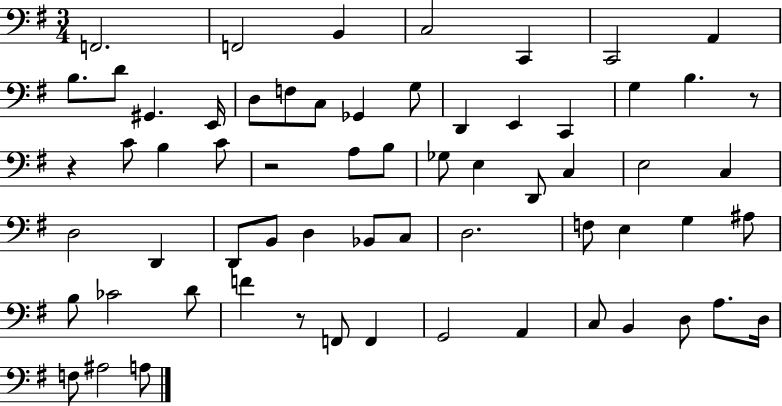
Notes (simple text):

F2/h. F2/h B2/q C3/h C2/q C2/h A2/q B3/e. D4/e G#2/q. E2/s D3/e F3/e C3/e Gb2/q G3/e D2/q E2/q C2/q G3/q B3/q. R/e R/q C4/e B3/q C4/e R/h A3/e B3/e Gb3/e E3/q D2/e C3/q E3/h C3/q D3/h D2/q D2/e B2/e D3/q Bb2/e C3/e D3/h. F3/e E3/q G3/q A#3/e B3/e Cb4/h D4/e F4/q R/e F2/e F2/q G2/h A2/q C3/e B2/q D3/e A3/e. D3/s F3/e A#3/h A3/e